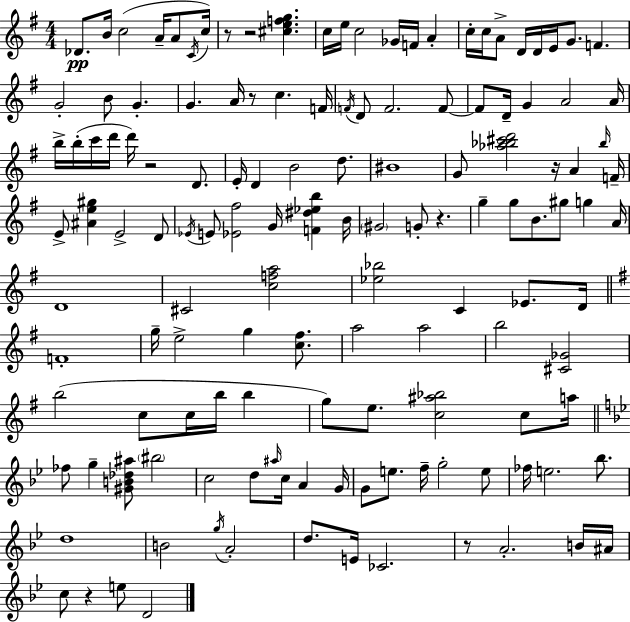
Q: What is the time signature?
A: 4/4